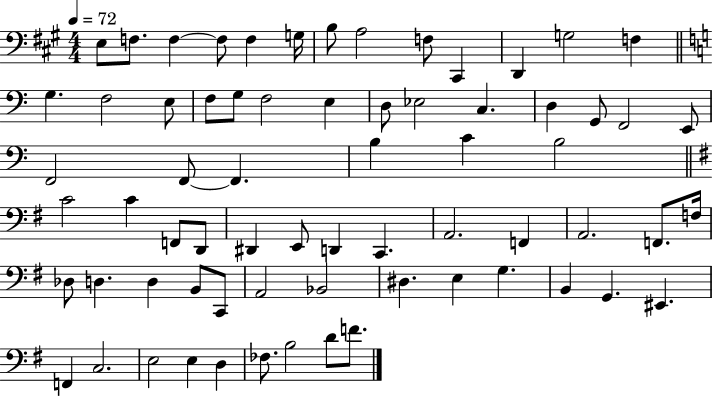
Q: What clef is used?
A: bass